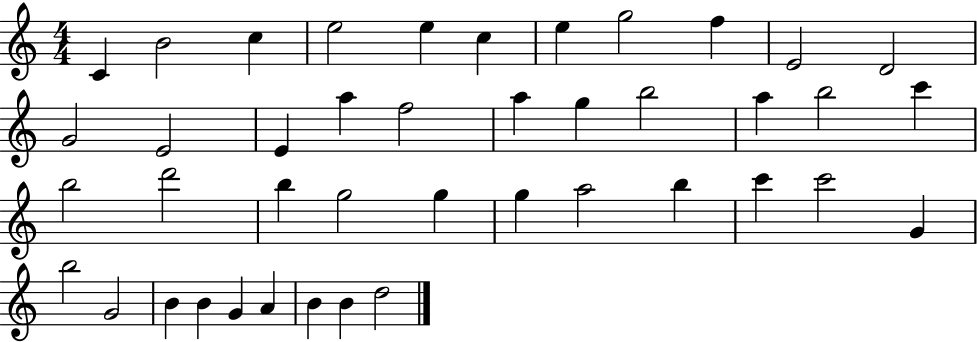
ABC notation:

X:1
T:
M:4/4
L:1/8
K:C
C2 B4 c2 | e4 e2 c2 | e2 g4 f2 | E4 D4 |
G4 E4 | E2 a2 f4 | a2 g2 b4 | a2 b4 c'2 |
b4 d'4 | b2 g4 g2 | g2 a4 b2 | c'2 c'4 G2 |
b4 G4 | B2 B2 G2 A2 | B2 B2 d4 |]